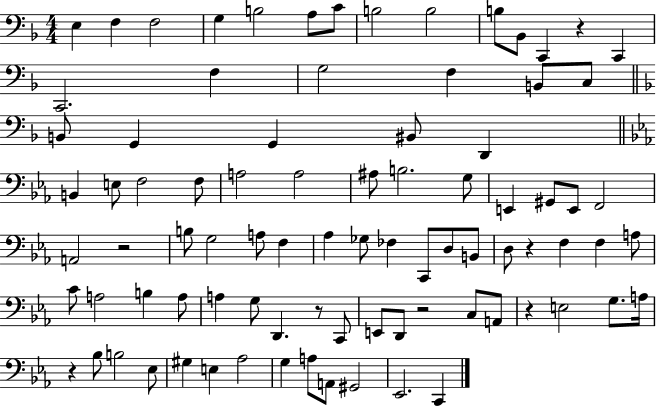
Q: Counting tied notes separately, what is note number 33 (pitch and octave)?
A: G3